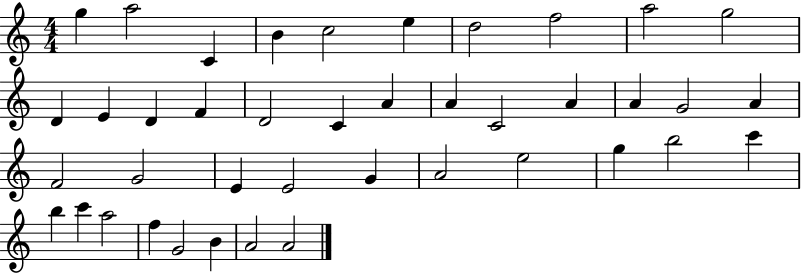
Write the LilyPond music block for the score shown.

{
  \clef treble
  \numericTimeSignature
  \time 4/4
  \key c \major
  g''4 a''2 c'4 | b'4 c''2 e''4 | d''2 f''2 | a''2 g''2 | \break d'4 e'4 d'4 f'4 | d'2 c'4 a'4 | a'4 c'2 a'4 | a'4 g'2 a'4 | \break f'2 g'2 | e'4 e'2 g'4 | a'2 e''2 | g''4 b''2 c'''4 | \break b''4 c'''4 a''2 | f''4 g'2 b'4 | a'2 a'2 | \bar "|."
}